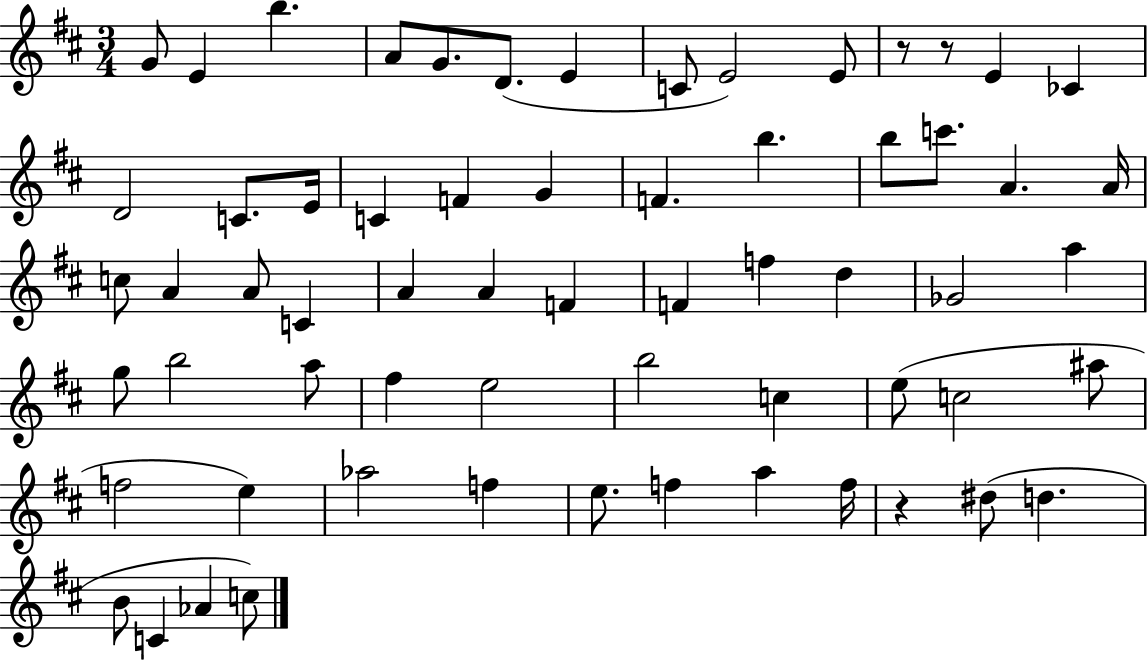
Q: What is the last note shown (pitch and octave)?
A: C5